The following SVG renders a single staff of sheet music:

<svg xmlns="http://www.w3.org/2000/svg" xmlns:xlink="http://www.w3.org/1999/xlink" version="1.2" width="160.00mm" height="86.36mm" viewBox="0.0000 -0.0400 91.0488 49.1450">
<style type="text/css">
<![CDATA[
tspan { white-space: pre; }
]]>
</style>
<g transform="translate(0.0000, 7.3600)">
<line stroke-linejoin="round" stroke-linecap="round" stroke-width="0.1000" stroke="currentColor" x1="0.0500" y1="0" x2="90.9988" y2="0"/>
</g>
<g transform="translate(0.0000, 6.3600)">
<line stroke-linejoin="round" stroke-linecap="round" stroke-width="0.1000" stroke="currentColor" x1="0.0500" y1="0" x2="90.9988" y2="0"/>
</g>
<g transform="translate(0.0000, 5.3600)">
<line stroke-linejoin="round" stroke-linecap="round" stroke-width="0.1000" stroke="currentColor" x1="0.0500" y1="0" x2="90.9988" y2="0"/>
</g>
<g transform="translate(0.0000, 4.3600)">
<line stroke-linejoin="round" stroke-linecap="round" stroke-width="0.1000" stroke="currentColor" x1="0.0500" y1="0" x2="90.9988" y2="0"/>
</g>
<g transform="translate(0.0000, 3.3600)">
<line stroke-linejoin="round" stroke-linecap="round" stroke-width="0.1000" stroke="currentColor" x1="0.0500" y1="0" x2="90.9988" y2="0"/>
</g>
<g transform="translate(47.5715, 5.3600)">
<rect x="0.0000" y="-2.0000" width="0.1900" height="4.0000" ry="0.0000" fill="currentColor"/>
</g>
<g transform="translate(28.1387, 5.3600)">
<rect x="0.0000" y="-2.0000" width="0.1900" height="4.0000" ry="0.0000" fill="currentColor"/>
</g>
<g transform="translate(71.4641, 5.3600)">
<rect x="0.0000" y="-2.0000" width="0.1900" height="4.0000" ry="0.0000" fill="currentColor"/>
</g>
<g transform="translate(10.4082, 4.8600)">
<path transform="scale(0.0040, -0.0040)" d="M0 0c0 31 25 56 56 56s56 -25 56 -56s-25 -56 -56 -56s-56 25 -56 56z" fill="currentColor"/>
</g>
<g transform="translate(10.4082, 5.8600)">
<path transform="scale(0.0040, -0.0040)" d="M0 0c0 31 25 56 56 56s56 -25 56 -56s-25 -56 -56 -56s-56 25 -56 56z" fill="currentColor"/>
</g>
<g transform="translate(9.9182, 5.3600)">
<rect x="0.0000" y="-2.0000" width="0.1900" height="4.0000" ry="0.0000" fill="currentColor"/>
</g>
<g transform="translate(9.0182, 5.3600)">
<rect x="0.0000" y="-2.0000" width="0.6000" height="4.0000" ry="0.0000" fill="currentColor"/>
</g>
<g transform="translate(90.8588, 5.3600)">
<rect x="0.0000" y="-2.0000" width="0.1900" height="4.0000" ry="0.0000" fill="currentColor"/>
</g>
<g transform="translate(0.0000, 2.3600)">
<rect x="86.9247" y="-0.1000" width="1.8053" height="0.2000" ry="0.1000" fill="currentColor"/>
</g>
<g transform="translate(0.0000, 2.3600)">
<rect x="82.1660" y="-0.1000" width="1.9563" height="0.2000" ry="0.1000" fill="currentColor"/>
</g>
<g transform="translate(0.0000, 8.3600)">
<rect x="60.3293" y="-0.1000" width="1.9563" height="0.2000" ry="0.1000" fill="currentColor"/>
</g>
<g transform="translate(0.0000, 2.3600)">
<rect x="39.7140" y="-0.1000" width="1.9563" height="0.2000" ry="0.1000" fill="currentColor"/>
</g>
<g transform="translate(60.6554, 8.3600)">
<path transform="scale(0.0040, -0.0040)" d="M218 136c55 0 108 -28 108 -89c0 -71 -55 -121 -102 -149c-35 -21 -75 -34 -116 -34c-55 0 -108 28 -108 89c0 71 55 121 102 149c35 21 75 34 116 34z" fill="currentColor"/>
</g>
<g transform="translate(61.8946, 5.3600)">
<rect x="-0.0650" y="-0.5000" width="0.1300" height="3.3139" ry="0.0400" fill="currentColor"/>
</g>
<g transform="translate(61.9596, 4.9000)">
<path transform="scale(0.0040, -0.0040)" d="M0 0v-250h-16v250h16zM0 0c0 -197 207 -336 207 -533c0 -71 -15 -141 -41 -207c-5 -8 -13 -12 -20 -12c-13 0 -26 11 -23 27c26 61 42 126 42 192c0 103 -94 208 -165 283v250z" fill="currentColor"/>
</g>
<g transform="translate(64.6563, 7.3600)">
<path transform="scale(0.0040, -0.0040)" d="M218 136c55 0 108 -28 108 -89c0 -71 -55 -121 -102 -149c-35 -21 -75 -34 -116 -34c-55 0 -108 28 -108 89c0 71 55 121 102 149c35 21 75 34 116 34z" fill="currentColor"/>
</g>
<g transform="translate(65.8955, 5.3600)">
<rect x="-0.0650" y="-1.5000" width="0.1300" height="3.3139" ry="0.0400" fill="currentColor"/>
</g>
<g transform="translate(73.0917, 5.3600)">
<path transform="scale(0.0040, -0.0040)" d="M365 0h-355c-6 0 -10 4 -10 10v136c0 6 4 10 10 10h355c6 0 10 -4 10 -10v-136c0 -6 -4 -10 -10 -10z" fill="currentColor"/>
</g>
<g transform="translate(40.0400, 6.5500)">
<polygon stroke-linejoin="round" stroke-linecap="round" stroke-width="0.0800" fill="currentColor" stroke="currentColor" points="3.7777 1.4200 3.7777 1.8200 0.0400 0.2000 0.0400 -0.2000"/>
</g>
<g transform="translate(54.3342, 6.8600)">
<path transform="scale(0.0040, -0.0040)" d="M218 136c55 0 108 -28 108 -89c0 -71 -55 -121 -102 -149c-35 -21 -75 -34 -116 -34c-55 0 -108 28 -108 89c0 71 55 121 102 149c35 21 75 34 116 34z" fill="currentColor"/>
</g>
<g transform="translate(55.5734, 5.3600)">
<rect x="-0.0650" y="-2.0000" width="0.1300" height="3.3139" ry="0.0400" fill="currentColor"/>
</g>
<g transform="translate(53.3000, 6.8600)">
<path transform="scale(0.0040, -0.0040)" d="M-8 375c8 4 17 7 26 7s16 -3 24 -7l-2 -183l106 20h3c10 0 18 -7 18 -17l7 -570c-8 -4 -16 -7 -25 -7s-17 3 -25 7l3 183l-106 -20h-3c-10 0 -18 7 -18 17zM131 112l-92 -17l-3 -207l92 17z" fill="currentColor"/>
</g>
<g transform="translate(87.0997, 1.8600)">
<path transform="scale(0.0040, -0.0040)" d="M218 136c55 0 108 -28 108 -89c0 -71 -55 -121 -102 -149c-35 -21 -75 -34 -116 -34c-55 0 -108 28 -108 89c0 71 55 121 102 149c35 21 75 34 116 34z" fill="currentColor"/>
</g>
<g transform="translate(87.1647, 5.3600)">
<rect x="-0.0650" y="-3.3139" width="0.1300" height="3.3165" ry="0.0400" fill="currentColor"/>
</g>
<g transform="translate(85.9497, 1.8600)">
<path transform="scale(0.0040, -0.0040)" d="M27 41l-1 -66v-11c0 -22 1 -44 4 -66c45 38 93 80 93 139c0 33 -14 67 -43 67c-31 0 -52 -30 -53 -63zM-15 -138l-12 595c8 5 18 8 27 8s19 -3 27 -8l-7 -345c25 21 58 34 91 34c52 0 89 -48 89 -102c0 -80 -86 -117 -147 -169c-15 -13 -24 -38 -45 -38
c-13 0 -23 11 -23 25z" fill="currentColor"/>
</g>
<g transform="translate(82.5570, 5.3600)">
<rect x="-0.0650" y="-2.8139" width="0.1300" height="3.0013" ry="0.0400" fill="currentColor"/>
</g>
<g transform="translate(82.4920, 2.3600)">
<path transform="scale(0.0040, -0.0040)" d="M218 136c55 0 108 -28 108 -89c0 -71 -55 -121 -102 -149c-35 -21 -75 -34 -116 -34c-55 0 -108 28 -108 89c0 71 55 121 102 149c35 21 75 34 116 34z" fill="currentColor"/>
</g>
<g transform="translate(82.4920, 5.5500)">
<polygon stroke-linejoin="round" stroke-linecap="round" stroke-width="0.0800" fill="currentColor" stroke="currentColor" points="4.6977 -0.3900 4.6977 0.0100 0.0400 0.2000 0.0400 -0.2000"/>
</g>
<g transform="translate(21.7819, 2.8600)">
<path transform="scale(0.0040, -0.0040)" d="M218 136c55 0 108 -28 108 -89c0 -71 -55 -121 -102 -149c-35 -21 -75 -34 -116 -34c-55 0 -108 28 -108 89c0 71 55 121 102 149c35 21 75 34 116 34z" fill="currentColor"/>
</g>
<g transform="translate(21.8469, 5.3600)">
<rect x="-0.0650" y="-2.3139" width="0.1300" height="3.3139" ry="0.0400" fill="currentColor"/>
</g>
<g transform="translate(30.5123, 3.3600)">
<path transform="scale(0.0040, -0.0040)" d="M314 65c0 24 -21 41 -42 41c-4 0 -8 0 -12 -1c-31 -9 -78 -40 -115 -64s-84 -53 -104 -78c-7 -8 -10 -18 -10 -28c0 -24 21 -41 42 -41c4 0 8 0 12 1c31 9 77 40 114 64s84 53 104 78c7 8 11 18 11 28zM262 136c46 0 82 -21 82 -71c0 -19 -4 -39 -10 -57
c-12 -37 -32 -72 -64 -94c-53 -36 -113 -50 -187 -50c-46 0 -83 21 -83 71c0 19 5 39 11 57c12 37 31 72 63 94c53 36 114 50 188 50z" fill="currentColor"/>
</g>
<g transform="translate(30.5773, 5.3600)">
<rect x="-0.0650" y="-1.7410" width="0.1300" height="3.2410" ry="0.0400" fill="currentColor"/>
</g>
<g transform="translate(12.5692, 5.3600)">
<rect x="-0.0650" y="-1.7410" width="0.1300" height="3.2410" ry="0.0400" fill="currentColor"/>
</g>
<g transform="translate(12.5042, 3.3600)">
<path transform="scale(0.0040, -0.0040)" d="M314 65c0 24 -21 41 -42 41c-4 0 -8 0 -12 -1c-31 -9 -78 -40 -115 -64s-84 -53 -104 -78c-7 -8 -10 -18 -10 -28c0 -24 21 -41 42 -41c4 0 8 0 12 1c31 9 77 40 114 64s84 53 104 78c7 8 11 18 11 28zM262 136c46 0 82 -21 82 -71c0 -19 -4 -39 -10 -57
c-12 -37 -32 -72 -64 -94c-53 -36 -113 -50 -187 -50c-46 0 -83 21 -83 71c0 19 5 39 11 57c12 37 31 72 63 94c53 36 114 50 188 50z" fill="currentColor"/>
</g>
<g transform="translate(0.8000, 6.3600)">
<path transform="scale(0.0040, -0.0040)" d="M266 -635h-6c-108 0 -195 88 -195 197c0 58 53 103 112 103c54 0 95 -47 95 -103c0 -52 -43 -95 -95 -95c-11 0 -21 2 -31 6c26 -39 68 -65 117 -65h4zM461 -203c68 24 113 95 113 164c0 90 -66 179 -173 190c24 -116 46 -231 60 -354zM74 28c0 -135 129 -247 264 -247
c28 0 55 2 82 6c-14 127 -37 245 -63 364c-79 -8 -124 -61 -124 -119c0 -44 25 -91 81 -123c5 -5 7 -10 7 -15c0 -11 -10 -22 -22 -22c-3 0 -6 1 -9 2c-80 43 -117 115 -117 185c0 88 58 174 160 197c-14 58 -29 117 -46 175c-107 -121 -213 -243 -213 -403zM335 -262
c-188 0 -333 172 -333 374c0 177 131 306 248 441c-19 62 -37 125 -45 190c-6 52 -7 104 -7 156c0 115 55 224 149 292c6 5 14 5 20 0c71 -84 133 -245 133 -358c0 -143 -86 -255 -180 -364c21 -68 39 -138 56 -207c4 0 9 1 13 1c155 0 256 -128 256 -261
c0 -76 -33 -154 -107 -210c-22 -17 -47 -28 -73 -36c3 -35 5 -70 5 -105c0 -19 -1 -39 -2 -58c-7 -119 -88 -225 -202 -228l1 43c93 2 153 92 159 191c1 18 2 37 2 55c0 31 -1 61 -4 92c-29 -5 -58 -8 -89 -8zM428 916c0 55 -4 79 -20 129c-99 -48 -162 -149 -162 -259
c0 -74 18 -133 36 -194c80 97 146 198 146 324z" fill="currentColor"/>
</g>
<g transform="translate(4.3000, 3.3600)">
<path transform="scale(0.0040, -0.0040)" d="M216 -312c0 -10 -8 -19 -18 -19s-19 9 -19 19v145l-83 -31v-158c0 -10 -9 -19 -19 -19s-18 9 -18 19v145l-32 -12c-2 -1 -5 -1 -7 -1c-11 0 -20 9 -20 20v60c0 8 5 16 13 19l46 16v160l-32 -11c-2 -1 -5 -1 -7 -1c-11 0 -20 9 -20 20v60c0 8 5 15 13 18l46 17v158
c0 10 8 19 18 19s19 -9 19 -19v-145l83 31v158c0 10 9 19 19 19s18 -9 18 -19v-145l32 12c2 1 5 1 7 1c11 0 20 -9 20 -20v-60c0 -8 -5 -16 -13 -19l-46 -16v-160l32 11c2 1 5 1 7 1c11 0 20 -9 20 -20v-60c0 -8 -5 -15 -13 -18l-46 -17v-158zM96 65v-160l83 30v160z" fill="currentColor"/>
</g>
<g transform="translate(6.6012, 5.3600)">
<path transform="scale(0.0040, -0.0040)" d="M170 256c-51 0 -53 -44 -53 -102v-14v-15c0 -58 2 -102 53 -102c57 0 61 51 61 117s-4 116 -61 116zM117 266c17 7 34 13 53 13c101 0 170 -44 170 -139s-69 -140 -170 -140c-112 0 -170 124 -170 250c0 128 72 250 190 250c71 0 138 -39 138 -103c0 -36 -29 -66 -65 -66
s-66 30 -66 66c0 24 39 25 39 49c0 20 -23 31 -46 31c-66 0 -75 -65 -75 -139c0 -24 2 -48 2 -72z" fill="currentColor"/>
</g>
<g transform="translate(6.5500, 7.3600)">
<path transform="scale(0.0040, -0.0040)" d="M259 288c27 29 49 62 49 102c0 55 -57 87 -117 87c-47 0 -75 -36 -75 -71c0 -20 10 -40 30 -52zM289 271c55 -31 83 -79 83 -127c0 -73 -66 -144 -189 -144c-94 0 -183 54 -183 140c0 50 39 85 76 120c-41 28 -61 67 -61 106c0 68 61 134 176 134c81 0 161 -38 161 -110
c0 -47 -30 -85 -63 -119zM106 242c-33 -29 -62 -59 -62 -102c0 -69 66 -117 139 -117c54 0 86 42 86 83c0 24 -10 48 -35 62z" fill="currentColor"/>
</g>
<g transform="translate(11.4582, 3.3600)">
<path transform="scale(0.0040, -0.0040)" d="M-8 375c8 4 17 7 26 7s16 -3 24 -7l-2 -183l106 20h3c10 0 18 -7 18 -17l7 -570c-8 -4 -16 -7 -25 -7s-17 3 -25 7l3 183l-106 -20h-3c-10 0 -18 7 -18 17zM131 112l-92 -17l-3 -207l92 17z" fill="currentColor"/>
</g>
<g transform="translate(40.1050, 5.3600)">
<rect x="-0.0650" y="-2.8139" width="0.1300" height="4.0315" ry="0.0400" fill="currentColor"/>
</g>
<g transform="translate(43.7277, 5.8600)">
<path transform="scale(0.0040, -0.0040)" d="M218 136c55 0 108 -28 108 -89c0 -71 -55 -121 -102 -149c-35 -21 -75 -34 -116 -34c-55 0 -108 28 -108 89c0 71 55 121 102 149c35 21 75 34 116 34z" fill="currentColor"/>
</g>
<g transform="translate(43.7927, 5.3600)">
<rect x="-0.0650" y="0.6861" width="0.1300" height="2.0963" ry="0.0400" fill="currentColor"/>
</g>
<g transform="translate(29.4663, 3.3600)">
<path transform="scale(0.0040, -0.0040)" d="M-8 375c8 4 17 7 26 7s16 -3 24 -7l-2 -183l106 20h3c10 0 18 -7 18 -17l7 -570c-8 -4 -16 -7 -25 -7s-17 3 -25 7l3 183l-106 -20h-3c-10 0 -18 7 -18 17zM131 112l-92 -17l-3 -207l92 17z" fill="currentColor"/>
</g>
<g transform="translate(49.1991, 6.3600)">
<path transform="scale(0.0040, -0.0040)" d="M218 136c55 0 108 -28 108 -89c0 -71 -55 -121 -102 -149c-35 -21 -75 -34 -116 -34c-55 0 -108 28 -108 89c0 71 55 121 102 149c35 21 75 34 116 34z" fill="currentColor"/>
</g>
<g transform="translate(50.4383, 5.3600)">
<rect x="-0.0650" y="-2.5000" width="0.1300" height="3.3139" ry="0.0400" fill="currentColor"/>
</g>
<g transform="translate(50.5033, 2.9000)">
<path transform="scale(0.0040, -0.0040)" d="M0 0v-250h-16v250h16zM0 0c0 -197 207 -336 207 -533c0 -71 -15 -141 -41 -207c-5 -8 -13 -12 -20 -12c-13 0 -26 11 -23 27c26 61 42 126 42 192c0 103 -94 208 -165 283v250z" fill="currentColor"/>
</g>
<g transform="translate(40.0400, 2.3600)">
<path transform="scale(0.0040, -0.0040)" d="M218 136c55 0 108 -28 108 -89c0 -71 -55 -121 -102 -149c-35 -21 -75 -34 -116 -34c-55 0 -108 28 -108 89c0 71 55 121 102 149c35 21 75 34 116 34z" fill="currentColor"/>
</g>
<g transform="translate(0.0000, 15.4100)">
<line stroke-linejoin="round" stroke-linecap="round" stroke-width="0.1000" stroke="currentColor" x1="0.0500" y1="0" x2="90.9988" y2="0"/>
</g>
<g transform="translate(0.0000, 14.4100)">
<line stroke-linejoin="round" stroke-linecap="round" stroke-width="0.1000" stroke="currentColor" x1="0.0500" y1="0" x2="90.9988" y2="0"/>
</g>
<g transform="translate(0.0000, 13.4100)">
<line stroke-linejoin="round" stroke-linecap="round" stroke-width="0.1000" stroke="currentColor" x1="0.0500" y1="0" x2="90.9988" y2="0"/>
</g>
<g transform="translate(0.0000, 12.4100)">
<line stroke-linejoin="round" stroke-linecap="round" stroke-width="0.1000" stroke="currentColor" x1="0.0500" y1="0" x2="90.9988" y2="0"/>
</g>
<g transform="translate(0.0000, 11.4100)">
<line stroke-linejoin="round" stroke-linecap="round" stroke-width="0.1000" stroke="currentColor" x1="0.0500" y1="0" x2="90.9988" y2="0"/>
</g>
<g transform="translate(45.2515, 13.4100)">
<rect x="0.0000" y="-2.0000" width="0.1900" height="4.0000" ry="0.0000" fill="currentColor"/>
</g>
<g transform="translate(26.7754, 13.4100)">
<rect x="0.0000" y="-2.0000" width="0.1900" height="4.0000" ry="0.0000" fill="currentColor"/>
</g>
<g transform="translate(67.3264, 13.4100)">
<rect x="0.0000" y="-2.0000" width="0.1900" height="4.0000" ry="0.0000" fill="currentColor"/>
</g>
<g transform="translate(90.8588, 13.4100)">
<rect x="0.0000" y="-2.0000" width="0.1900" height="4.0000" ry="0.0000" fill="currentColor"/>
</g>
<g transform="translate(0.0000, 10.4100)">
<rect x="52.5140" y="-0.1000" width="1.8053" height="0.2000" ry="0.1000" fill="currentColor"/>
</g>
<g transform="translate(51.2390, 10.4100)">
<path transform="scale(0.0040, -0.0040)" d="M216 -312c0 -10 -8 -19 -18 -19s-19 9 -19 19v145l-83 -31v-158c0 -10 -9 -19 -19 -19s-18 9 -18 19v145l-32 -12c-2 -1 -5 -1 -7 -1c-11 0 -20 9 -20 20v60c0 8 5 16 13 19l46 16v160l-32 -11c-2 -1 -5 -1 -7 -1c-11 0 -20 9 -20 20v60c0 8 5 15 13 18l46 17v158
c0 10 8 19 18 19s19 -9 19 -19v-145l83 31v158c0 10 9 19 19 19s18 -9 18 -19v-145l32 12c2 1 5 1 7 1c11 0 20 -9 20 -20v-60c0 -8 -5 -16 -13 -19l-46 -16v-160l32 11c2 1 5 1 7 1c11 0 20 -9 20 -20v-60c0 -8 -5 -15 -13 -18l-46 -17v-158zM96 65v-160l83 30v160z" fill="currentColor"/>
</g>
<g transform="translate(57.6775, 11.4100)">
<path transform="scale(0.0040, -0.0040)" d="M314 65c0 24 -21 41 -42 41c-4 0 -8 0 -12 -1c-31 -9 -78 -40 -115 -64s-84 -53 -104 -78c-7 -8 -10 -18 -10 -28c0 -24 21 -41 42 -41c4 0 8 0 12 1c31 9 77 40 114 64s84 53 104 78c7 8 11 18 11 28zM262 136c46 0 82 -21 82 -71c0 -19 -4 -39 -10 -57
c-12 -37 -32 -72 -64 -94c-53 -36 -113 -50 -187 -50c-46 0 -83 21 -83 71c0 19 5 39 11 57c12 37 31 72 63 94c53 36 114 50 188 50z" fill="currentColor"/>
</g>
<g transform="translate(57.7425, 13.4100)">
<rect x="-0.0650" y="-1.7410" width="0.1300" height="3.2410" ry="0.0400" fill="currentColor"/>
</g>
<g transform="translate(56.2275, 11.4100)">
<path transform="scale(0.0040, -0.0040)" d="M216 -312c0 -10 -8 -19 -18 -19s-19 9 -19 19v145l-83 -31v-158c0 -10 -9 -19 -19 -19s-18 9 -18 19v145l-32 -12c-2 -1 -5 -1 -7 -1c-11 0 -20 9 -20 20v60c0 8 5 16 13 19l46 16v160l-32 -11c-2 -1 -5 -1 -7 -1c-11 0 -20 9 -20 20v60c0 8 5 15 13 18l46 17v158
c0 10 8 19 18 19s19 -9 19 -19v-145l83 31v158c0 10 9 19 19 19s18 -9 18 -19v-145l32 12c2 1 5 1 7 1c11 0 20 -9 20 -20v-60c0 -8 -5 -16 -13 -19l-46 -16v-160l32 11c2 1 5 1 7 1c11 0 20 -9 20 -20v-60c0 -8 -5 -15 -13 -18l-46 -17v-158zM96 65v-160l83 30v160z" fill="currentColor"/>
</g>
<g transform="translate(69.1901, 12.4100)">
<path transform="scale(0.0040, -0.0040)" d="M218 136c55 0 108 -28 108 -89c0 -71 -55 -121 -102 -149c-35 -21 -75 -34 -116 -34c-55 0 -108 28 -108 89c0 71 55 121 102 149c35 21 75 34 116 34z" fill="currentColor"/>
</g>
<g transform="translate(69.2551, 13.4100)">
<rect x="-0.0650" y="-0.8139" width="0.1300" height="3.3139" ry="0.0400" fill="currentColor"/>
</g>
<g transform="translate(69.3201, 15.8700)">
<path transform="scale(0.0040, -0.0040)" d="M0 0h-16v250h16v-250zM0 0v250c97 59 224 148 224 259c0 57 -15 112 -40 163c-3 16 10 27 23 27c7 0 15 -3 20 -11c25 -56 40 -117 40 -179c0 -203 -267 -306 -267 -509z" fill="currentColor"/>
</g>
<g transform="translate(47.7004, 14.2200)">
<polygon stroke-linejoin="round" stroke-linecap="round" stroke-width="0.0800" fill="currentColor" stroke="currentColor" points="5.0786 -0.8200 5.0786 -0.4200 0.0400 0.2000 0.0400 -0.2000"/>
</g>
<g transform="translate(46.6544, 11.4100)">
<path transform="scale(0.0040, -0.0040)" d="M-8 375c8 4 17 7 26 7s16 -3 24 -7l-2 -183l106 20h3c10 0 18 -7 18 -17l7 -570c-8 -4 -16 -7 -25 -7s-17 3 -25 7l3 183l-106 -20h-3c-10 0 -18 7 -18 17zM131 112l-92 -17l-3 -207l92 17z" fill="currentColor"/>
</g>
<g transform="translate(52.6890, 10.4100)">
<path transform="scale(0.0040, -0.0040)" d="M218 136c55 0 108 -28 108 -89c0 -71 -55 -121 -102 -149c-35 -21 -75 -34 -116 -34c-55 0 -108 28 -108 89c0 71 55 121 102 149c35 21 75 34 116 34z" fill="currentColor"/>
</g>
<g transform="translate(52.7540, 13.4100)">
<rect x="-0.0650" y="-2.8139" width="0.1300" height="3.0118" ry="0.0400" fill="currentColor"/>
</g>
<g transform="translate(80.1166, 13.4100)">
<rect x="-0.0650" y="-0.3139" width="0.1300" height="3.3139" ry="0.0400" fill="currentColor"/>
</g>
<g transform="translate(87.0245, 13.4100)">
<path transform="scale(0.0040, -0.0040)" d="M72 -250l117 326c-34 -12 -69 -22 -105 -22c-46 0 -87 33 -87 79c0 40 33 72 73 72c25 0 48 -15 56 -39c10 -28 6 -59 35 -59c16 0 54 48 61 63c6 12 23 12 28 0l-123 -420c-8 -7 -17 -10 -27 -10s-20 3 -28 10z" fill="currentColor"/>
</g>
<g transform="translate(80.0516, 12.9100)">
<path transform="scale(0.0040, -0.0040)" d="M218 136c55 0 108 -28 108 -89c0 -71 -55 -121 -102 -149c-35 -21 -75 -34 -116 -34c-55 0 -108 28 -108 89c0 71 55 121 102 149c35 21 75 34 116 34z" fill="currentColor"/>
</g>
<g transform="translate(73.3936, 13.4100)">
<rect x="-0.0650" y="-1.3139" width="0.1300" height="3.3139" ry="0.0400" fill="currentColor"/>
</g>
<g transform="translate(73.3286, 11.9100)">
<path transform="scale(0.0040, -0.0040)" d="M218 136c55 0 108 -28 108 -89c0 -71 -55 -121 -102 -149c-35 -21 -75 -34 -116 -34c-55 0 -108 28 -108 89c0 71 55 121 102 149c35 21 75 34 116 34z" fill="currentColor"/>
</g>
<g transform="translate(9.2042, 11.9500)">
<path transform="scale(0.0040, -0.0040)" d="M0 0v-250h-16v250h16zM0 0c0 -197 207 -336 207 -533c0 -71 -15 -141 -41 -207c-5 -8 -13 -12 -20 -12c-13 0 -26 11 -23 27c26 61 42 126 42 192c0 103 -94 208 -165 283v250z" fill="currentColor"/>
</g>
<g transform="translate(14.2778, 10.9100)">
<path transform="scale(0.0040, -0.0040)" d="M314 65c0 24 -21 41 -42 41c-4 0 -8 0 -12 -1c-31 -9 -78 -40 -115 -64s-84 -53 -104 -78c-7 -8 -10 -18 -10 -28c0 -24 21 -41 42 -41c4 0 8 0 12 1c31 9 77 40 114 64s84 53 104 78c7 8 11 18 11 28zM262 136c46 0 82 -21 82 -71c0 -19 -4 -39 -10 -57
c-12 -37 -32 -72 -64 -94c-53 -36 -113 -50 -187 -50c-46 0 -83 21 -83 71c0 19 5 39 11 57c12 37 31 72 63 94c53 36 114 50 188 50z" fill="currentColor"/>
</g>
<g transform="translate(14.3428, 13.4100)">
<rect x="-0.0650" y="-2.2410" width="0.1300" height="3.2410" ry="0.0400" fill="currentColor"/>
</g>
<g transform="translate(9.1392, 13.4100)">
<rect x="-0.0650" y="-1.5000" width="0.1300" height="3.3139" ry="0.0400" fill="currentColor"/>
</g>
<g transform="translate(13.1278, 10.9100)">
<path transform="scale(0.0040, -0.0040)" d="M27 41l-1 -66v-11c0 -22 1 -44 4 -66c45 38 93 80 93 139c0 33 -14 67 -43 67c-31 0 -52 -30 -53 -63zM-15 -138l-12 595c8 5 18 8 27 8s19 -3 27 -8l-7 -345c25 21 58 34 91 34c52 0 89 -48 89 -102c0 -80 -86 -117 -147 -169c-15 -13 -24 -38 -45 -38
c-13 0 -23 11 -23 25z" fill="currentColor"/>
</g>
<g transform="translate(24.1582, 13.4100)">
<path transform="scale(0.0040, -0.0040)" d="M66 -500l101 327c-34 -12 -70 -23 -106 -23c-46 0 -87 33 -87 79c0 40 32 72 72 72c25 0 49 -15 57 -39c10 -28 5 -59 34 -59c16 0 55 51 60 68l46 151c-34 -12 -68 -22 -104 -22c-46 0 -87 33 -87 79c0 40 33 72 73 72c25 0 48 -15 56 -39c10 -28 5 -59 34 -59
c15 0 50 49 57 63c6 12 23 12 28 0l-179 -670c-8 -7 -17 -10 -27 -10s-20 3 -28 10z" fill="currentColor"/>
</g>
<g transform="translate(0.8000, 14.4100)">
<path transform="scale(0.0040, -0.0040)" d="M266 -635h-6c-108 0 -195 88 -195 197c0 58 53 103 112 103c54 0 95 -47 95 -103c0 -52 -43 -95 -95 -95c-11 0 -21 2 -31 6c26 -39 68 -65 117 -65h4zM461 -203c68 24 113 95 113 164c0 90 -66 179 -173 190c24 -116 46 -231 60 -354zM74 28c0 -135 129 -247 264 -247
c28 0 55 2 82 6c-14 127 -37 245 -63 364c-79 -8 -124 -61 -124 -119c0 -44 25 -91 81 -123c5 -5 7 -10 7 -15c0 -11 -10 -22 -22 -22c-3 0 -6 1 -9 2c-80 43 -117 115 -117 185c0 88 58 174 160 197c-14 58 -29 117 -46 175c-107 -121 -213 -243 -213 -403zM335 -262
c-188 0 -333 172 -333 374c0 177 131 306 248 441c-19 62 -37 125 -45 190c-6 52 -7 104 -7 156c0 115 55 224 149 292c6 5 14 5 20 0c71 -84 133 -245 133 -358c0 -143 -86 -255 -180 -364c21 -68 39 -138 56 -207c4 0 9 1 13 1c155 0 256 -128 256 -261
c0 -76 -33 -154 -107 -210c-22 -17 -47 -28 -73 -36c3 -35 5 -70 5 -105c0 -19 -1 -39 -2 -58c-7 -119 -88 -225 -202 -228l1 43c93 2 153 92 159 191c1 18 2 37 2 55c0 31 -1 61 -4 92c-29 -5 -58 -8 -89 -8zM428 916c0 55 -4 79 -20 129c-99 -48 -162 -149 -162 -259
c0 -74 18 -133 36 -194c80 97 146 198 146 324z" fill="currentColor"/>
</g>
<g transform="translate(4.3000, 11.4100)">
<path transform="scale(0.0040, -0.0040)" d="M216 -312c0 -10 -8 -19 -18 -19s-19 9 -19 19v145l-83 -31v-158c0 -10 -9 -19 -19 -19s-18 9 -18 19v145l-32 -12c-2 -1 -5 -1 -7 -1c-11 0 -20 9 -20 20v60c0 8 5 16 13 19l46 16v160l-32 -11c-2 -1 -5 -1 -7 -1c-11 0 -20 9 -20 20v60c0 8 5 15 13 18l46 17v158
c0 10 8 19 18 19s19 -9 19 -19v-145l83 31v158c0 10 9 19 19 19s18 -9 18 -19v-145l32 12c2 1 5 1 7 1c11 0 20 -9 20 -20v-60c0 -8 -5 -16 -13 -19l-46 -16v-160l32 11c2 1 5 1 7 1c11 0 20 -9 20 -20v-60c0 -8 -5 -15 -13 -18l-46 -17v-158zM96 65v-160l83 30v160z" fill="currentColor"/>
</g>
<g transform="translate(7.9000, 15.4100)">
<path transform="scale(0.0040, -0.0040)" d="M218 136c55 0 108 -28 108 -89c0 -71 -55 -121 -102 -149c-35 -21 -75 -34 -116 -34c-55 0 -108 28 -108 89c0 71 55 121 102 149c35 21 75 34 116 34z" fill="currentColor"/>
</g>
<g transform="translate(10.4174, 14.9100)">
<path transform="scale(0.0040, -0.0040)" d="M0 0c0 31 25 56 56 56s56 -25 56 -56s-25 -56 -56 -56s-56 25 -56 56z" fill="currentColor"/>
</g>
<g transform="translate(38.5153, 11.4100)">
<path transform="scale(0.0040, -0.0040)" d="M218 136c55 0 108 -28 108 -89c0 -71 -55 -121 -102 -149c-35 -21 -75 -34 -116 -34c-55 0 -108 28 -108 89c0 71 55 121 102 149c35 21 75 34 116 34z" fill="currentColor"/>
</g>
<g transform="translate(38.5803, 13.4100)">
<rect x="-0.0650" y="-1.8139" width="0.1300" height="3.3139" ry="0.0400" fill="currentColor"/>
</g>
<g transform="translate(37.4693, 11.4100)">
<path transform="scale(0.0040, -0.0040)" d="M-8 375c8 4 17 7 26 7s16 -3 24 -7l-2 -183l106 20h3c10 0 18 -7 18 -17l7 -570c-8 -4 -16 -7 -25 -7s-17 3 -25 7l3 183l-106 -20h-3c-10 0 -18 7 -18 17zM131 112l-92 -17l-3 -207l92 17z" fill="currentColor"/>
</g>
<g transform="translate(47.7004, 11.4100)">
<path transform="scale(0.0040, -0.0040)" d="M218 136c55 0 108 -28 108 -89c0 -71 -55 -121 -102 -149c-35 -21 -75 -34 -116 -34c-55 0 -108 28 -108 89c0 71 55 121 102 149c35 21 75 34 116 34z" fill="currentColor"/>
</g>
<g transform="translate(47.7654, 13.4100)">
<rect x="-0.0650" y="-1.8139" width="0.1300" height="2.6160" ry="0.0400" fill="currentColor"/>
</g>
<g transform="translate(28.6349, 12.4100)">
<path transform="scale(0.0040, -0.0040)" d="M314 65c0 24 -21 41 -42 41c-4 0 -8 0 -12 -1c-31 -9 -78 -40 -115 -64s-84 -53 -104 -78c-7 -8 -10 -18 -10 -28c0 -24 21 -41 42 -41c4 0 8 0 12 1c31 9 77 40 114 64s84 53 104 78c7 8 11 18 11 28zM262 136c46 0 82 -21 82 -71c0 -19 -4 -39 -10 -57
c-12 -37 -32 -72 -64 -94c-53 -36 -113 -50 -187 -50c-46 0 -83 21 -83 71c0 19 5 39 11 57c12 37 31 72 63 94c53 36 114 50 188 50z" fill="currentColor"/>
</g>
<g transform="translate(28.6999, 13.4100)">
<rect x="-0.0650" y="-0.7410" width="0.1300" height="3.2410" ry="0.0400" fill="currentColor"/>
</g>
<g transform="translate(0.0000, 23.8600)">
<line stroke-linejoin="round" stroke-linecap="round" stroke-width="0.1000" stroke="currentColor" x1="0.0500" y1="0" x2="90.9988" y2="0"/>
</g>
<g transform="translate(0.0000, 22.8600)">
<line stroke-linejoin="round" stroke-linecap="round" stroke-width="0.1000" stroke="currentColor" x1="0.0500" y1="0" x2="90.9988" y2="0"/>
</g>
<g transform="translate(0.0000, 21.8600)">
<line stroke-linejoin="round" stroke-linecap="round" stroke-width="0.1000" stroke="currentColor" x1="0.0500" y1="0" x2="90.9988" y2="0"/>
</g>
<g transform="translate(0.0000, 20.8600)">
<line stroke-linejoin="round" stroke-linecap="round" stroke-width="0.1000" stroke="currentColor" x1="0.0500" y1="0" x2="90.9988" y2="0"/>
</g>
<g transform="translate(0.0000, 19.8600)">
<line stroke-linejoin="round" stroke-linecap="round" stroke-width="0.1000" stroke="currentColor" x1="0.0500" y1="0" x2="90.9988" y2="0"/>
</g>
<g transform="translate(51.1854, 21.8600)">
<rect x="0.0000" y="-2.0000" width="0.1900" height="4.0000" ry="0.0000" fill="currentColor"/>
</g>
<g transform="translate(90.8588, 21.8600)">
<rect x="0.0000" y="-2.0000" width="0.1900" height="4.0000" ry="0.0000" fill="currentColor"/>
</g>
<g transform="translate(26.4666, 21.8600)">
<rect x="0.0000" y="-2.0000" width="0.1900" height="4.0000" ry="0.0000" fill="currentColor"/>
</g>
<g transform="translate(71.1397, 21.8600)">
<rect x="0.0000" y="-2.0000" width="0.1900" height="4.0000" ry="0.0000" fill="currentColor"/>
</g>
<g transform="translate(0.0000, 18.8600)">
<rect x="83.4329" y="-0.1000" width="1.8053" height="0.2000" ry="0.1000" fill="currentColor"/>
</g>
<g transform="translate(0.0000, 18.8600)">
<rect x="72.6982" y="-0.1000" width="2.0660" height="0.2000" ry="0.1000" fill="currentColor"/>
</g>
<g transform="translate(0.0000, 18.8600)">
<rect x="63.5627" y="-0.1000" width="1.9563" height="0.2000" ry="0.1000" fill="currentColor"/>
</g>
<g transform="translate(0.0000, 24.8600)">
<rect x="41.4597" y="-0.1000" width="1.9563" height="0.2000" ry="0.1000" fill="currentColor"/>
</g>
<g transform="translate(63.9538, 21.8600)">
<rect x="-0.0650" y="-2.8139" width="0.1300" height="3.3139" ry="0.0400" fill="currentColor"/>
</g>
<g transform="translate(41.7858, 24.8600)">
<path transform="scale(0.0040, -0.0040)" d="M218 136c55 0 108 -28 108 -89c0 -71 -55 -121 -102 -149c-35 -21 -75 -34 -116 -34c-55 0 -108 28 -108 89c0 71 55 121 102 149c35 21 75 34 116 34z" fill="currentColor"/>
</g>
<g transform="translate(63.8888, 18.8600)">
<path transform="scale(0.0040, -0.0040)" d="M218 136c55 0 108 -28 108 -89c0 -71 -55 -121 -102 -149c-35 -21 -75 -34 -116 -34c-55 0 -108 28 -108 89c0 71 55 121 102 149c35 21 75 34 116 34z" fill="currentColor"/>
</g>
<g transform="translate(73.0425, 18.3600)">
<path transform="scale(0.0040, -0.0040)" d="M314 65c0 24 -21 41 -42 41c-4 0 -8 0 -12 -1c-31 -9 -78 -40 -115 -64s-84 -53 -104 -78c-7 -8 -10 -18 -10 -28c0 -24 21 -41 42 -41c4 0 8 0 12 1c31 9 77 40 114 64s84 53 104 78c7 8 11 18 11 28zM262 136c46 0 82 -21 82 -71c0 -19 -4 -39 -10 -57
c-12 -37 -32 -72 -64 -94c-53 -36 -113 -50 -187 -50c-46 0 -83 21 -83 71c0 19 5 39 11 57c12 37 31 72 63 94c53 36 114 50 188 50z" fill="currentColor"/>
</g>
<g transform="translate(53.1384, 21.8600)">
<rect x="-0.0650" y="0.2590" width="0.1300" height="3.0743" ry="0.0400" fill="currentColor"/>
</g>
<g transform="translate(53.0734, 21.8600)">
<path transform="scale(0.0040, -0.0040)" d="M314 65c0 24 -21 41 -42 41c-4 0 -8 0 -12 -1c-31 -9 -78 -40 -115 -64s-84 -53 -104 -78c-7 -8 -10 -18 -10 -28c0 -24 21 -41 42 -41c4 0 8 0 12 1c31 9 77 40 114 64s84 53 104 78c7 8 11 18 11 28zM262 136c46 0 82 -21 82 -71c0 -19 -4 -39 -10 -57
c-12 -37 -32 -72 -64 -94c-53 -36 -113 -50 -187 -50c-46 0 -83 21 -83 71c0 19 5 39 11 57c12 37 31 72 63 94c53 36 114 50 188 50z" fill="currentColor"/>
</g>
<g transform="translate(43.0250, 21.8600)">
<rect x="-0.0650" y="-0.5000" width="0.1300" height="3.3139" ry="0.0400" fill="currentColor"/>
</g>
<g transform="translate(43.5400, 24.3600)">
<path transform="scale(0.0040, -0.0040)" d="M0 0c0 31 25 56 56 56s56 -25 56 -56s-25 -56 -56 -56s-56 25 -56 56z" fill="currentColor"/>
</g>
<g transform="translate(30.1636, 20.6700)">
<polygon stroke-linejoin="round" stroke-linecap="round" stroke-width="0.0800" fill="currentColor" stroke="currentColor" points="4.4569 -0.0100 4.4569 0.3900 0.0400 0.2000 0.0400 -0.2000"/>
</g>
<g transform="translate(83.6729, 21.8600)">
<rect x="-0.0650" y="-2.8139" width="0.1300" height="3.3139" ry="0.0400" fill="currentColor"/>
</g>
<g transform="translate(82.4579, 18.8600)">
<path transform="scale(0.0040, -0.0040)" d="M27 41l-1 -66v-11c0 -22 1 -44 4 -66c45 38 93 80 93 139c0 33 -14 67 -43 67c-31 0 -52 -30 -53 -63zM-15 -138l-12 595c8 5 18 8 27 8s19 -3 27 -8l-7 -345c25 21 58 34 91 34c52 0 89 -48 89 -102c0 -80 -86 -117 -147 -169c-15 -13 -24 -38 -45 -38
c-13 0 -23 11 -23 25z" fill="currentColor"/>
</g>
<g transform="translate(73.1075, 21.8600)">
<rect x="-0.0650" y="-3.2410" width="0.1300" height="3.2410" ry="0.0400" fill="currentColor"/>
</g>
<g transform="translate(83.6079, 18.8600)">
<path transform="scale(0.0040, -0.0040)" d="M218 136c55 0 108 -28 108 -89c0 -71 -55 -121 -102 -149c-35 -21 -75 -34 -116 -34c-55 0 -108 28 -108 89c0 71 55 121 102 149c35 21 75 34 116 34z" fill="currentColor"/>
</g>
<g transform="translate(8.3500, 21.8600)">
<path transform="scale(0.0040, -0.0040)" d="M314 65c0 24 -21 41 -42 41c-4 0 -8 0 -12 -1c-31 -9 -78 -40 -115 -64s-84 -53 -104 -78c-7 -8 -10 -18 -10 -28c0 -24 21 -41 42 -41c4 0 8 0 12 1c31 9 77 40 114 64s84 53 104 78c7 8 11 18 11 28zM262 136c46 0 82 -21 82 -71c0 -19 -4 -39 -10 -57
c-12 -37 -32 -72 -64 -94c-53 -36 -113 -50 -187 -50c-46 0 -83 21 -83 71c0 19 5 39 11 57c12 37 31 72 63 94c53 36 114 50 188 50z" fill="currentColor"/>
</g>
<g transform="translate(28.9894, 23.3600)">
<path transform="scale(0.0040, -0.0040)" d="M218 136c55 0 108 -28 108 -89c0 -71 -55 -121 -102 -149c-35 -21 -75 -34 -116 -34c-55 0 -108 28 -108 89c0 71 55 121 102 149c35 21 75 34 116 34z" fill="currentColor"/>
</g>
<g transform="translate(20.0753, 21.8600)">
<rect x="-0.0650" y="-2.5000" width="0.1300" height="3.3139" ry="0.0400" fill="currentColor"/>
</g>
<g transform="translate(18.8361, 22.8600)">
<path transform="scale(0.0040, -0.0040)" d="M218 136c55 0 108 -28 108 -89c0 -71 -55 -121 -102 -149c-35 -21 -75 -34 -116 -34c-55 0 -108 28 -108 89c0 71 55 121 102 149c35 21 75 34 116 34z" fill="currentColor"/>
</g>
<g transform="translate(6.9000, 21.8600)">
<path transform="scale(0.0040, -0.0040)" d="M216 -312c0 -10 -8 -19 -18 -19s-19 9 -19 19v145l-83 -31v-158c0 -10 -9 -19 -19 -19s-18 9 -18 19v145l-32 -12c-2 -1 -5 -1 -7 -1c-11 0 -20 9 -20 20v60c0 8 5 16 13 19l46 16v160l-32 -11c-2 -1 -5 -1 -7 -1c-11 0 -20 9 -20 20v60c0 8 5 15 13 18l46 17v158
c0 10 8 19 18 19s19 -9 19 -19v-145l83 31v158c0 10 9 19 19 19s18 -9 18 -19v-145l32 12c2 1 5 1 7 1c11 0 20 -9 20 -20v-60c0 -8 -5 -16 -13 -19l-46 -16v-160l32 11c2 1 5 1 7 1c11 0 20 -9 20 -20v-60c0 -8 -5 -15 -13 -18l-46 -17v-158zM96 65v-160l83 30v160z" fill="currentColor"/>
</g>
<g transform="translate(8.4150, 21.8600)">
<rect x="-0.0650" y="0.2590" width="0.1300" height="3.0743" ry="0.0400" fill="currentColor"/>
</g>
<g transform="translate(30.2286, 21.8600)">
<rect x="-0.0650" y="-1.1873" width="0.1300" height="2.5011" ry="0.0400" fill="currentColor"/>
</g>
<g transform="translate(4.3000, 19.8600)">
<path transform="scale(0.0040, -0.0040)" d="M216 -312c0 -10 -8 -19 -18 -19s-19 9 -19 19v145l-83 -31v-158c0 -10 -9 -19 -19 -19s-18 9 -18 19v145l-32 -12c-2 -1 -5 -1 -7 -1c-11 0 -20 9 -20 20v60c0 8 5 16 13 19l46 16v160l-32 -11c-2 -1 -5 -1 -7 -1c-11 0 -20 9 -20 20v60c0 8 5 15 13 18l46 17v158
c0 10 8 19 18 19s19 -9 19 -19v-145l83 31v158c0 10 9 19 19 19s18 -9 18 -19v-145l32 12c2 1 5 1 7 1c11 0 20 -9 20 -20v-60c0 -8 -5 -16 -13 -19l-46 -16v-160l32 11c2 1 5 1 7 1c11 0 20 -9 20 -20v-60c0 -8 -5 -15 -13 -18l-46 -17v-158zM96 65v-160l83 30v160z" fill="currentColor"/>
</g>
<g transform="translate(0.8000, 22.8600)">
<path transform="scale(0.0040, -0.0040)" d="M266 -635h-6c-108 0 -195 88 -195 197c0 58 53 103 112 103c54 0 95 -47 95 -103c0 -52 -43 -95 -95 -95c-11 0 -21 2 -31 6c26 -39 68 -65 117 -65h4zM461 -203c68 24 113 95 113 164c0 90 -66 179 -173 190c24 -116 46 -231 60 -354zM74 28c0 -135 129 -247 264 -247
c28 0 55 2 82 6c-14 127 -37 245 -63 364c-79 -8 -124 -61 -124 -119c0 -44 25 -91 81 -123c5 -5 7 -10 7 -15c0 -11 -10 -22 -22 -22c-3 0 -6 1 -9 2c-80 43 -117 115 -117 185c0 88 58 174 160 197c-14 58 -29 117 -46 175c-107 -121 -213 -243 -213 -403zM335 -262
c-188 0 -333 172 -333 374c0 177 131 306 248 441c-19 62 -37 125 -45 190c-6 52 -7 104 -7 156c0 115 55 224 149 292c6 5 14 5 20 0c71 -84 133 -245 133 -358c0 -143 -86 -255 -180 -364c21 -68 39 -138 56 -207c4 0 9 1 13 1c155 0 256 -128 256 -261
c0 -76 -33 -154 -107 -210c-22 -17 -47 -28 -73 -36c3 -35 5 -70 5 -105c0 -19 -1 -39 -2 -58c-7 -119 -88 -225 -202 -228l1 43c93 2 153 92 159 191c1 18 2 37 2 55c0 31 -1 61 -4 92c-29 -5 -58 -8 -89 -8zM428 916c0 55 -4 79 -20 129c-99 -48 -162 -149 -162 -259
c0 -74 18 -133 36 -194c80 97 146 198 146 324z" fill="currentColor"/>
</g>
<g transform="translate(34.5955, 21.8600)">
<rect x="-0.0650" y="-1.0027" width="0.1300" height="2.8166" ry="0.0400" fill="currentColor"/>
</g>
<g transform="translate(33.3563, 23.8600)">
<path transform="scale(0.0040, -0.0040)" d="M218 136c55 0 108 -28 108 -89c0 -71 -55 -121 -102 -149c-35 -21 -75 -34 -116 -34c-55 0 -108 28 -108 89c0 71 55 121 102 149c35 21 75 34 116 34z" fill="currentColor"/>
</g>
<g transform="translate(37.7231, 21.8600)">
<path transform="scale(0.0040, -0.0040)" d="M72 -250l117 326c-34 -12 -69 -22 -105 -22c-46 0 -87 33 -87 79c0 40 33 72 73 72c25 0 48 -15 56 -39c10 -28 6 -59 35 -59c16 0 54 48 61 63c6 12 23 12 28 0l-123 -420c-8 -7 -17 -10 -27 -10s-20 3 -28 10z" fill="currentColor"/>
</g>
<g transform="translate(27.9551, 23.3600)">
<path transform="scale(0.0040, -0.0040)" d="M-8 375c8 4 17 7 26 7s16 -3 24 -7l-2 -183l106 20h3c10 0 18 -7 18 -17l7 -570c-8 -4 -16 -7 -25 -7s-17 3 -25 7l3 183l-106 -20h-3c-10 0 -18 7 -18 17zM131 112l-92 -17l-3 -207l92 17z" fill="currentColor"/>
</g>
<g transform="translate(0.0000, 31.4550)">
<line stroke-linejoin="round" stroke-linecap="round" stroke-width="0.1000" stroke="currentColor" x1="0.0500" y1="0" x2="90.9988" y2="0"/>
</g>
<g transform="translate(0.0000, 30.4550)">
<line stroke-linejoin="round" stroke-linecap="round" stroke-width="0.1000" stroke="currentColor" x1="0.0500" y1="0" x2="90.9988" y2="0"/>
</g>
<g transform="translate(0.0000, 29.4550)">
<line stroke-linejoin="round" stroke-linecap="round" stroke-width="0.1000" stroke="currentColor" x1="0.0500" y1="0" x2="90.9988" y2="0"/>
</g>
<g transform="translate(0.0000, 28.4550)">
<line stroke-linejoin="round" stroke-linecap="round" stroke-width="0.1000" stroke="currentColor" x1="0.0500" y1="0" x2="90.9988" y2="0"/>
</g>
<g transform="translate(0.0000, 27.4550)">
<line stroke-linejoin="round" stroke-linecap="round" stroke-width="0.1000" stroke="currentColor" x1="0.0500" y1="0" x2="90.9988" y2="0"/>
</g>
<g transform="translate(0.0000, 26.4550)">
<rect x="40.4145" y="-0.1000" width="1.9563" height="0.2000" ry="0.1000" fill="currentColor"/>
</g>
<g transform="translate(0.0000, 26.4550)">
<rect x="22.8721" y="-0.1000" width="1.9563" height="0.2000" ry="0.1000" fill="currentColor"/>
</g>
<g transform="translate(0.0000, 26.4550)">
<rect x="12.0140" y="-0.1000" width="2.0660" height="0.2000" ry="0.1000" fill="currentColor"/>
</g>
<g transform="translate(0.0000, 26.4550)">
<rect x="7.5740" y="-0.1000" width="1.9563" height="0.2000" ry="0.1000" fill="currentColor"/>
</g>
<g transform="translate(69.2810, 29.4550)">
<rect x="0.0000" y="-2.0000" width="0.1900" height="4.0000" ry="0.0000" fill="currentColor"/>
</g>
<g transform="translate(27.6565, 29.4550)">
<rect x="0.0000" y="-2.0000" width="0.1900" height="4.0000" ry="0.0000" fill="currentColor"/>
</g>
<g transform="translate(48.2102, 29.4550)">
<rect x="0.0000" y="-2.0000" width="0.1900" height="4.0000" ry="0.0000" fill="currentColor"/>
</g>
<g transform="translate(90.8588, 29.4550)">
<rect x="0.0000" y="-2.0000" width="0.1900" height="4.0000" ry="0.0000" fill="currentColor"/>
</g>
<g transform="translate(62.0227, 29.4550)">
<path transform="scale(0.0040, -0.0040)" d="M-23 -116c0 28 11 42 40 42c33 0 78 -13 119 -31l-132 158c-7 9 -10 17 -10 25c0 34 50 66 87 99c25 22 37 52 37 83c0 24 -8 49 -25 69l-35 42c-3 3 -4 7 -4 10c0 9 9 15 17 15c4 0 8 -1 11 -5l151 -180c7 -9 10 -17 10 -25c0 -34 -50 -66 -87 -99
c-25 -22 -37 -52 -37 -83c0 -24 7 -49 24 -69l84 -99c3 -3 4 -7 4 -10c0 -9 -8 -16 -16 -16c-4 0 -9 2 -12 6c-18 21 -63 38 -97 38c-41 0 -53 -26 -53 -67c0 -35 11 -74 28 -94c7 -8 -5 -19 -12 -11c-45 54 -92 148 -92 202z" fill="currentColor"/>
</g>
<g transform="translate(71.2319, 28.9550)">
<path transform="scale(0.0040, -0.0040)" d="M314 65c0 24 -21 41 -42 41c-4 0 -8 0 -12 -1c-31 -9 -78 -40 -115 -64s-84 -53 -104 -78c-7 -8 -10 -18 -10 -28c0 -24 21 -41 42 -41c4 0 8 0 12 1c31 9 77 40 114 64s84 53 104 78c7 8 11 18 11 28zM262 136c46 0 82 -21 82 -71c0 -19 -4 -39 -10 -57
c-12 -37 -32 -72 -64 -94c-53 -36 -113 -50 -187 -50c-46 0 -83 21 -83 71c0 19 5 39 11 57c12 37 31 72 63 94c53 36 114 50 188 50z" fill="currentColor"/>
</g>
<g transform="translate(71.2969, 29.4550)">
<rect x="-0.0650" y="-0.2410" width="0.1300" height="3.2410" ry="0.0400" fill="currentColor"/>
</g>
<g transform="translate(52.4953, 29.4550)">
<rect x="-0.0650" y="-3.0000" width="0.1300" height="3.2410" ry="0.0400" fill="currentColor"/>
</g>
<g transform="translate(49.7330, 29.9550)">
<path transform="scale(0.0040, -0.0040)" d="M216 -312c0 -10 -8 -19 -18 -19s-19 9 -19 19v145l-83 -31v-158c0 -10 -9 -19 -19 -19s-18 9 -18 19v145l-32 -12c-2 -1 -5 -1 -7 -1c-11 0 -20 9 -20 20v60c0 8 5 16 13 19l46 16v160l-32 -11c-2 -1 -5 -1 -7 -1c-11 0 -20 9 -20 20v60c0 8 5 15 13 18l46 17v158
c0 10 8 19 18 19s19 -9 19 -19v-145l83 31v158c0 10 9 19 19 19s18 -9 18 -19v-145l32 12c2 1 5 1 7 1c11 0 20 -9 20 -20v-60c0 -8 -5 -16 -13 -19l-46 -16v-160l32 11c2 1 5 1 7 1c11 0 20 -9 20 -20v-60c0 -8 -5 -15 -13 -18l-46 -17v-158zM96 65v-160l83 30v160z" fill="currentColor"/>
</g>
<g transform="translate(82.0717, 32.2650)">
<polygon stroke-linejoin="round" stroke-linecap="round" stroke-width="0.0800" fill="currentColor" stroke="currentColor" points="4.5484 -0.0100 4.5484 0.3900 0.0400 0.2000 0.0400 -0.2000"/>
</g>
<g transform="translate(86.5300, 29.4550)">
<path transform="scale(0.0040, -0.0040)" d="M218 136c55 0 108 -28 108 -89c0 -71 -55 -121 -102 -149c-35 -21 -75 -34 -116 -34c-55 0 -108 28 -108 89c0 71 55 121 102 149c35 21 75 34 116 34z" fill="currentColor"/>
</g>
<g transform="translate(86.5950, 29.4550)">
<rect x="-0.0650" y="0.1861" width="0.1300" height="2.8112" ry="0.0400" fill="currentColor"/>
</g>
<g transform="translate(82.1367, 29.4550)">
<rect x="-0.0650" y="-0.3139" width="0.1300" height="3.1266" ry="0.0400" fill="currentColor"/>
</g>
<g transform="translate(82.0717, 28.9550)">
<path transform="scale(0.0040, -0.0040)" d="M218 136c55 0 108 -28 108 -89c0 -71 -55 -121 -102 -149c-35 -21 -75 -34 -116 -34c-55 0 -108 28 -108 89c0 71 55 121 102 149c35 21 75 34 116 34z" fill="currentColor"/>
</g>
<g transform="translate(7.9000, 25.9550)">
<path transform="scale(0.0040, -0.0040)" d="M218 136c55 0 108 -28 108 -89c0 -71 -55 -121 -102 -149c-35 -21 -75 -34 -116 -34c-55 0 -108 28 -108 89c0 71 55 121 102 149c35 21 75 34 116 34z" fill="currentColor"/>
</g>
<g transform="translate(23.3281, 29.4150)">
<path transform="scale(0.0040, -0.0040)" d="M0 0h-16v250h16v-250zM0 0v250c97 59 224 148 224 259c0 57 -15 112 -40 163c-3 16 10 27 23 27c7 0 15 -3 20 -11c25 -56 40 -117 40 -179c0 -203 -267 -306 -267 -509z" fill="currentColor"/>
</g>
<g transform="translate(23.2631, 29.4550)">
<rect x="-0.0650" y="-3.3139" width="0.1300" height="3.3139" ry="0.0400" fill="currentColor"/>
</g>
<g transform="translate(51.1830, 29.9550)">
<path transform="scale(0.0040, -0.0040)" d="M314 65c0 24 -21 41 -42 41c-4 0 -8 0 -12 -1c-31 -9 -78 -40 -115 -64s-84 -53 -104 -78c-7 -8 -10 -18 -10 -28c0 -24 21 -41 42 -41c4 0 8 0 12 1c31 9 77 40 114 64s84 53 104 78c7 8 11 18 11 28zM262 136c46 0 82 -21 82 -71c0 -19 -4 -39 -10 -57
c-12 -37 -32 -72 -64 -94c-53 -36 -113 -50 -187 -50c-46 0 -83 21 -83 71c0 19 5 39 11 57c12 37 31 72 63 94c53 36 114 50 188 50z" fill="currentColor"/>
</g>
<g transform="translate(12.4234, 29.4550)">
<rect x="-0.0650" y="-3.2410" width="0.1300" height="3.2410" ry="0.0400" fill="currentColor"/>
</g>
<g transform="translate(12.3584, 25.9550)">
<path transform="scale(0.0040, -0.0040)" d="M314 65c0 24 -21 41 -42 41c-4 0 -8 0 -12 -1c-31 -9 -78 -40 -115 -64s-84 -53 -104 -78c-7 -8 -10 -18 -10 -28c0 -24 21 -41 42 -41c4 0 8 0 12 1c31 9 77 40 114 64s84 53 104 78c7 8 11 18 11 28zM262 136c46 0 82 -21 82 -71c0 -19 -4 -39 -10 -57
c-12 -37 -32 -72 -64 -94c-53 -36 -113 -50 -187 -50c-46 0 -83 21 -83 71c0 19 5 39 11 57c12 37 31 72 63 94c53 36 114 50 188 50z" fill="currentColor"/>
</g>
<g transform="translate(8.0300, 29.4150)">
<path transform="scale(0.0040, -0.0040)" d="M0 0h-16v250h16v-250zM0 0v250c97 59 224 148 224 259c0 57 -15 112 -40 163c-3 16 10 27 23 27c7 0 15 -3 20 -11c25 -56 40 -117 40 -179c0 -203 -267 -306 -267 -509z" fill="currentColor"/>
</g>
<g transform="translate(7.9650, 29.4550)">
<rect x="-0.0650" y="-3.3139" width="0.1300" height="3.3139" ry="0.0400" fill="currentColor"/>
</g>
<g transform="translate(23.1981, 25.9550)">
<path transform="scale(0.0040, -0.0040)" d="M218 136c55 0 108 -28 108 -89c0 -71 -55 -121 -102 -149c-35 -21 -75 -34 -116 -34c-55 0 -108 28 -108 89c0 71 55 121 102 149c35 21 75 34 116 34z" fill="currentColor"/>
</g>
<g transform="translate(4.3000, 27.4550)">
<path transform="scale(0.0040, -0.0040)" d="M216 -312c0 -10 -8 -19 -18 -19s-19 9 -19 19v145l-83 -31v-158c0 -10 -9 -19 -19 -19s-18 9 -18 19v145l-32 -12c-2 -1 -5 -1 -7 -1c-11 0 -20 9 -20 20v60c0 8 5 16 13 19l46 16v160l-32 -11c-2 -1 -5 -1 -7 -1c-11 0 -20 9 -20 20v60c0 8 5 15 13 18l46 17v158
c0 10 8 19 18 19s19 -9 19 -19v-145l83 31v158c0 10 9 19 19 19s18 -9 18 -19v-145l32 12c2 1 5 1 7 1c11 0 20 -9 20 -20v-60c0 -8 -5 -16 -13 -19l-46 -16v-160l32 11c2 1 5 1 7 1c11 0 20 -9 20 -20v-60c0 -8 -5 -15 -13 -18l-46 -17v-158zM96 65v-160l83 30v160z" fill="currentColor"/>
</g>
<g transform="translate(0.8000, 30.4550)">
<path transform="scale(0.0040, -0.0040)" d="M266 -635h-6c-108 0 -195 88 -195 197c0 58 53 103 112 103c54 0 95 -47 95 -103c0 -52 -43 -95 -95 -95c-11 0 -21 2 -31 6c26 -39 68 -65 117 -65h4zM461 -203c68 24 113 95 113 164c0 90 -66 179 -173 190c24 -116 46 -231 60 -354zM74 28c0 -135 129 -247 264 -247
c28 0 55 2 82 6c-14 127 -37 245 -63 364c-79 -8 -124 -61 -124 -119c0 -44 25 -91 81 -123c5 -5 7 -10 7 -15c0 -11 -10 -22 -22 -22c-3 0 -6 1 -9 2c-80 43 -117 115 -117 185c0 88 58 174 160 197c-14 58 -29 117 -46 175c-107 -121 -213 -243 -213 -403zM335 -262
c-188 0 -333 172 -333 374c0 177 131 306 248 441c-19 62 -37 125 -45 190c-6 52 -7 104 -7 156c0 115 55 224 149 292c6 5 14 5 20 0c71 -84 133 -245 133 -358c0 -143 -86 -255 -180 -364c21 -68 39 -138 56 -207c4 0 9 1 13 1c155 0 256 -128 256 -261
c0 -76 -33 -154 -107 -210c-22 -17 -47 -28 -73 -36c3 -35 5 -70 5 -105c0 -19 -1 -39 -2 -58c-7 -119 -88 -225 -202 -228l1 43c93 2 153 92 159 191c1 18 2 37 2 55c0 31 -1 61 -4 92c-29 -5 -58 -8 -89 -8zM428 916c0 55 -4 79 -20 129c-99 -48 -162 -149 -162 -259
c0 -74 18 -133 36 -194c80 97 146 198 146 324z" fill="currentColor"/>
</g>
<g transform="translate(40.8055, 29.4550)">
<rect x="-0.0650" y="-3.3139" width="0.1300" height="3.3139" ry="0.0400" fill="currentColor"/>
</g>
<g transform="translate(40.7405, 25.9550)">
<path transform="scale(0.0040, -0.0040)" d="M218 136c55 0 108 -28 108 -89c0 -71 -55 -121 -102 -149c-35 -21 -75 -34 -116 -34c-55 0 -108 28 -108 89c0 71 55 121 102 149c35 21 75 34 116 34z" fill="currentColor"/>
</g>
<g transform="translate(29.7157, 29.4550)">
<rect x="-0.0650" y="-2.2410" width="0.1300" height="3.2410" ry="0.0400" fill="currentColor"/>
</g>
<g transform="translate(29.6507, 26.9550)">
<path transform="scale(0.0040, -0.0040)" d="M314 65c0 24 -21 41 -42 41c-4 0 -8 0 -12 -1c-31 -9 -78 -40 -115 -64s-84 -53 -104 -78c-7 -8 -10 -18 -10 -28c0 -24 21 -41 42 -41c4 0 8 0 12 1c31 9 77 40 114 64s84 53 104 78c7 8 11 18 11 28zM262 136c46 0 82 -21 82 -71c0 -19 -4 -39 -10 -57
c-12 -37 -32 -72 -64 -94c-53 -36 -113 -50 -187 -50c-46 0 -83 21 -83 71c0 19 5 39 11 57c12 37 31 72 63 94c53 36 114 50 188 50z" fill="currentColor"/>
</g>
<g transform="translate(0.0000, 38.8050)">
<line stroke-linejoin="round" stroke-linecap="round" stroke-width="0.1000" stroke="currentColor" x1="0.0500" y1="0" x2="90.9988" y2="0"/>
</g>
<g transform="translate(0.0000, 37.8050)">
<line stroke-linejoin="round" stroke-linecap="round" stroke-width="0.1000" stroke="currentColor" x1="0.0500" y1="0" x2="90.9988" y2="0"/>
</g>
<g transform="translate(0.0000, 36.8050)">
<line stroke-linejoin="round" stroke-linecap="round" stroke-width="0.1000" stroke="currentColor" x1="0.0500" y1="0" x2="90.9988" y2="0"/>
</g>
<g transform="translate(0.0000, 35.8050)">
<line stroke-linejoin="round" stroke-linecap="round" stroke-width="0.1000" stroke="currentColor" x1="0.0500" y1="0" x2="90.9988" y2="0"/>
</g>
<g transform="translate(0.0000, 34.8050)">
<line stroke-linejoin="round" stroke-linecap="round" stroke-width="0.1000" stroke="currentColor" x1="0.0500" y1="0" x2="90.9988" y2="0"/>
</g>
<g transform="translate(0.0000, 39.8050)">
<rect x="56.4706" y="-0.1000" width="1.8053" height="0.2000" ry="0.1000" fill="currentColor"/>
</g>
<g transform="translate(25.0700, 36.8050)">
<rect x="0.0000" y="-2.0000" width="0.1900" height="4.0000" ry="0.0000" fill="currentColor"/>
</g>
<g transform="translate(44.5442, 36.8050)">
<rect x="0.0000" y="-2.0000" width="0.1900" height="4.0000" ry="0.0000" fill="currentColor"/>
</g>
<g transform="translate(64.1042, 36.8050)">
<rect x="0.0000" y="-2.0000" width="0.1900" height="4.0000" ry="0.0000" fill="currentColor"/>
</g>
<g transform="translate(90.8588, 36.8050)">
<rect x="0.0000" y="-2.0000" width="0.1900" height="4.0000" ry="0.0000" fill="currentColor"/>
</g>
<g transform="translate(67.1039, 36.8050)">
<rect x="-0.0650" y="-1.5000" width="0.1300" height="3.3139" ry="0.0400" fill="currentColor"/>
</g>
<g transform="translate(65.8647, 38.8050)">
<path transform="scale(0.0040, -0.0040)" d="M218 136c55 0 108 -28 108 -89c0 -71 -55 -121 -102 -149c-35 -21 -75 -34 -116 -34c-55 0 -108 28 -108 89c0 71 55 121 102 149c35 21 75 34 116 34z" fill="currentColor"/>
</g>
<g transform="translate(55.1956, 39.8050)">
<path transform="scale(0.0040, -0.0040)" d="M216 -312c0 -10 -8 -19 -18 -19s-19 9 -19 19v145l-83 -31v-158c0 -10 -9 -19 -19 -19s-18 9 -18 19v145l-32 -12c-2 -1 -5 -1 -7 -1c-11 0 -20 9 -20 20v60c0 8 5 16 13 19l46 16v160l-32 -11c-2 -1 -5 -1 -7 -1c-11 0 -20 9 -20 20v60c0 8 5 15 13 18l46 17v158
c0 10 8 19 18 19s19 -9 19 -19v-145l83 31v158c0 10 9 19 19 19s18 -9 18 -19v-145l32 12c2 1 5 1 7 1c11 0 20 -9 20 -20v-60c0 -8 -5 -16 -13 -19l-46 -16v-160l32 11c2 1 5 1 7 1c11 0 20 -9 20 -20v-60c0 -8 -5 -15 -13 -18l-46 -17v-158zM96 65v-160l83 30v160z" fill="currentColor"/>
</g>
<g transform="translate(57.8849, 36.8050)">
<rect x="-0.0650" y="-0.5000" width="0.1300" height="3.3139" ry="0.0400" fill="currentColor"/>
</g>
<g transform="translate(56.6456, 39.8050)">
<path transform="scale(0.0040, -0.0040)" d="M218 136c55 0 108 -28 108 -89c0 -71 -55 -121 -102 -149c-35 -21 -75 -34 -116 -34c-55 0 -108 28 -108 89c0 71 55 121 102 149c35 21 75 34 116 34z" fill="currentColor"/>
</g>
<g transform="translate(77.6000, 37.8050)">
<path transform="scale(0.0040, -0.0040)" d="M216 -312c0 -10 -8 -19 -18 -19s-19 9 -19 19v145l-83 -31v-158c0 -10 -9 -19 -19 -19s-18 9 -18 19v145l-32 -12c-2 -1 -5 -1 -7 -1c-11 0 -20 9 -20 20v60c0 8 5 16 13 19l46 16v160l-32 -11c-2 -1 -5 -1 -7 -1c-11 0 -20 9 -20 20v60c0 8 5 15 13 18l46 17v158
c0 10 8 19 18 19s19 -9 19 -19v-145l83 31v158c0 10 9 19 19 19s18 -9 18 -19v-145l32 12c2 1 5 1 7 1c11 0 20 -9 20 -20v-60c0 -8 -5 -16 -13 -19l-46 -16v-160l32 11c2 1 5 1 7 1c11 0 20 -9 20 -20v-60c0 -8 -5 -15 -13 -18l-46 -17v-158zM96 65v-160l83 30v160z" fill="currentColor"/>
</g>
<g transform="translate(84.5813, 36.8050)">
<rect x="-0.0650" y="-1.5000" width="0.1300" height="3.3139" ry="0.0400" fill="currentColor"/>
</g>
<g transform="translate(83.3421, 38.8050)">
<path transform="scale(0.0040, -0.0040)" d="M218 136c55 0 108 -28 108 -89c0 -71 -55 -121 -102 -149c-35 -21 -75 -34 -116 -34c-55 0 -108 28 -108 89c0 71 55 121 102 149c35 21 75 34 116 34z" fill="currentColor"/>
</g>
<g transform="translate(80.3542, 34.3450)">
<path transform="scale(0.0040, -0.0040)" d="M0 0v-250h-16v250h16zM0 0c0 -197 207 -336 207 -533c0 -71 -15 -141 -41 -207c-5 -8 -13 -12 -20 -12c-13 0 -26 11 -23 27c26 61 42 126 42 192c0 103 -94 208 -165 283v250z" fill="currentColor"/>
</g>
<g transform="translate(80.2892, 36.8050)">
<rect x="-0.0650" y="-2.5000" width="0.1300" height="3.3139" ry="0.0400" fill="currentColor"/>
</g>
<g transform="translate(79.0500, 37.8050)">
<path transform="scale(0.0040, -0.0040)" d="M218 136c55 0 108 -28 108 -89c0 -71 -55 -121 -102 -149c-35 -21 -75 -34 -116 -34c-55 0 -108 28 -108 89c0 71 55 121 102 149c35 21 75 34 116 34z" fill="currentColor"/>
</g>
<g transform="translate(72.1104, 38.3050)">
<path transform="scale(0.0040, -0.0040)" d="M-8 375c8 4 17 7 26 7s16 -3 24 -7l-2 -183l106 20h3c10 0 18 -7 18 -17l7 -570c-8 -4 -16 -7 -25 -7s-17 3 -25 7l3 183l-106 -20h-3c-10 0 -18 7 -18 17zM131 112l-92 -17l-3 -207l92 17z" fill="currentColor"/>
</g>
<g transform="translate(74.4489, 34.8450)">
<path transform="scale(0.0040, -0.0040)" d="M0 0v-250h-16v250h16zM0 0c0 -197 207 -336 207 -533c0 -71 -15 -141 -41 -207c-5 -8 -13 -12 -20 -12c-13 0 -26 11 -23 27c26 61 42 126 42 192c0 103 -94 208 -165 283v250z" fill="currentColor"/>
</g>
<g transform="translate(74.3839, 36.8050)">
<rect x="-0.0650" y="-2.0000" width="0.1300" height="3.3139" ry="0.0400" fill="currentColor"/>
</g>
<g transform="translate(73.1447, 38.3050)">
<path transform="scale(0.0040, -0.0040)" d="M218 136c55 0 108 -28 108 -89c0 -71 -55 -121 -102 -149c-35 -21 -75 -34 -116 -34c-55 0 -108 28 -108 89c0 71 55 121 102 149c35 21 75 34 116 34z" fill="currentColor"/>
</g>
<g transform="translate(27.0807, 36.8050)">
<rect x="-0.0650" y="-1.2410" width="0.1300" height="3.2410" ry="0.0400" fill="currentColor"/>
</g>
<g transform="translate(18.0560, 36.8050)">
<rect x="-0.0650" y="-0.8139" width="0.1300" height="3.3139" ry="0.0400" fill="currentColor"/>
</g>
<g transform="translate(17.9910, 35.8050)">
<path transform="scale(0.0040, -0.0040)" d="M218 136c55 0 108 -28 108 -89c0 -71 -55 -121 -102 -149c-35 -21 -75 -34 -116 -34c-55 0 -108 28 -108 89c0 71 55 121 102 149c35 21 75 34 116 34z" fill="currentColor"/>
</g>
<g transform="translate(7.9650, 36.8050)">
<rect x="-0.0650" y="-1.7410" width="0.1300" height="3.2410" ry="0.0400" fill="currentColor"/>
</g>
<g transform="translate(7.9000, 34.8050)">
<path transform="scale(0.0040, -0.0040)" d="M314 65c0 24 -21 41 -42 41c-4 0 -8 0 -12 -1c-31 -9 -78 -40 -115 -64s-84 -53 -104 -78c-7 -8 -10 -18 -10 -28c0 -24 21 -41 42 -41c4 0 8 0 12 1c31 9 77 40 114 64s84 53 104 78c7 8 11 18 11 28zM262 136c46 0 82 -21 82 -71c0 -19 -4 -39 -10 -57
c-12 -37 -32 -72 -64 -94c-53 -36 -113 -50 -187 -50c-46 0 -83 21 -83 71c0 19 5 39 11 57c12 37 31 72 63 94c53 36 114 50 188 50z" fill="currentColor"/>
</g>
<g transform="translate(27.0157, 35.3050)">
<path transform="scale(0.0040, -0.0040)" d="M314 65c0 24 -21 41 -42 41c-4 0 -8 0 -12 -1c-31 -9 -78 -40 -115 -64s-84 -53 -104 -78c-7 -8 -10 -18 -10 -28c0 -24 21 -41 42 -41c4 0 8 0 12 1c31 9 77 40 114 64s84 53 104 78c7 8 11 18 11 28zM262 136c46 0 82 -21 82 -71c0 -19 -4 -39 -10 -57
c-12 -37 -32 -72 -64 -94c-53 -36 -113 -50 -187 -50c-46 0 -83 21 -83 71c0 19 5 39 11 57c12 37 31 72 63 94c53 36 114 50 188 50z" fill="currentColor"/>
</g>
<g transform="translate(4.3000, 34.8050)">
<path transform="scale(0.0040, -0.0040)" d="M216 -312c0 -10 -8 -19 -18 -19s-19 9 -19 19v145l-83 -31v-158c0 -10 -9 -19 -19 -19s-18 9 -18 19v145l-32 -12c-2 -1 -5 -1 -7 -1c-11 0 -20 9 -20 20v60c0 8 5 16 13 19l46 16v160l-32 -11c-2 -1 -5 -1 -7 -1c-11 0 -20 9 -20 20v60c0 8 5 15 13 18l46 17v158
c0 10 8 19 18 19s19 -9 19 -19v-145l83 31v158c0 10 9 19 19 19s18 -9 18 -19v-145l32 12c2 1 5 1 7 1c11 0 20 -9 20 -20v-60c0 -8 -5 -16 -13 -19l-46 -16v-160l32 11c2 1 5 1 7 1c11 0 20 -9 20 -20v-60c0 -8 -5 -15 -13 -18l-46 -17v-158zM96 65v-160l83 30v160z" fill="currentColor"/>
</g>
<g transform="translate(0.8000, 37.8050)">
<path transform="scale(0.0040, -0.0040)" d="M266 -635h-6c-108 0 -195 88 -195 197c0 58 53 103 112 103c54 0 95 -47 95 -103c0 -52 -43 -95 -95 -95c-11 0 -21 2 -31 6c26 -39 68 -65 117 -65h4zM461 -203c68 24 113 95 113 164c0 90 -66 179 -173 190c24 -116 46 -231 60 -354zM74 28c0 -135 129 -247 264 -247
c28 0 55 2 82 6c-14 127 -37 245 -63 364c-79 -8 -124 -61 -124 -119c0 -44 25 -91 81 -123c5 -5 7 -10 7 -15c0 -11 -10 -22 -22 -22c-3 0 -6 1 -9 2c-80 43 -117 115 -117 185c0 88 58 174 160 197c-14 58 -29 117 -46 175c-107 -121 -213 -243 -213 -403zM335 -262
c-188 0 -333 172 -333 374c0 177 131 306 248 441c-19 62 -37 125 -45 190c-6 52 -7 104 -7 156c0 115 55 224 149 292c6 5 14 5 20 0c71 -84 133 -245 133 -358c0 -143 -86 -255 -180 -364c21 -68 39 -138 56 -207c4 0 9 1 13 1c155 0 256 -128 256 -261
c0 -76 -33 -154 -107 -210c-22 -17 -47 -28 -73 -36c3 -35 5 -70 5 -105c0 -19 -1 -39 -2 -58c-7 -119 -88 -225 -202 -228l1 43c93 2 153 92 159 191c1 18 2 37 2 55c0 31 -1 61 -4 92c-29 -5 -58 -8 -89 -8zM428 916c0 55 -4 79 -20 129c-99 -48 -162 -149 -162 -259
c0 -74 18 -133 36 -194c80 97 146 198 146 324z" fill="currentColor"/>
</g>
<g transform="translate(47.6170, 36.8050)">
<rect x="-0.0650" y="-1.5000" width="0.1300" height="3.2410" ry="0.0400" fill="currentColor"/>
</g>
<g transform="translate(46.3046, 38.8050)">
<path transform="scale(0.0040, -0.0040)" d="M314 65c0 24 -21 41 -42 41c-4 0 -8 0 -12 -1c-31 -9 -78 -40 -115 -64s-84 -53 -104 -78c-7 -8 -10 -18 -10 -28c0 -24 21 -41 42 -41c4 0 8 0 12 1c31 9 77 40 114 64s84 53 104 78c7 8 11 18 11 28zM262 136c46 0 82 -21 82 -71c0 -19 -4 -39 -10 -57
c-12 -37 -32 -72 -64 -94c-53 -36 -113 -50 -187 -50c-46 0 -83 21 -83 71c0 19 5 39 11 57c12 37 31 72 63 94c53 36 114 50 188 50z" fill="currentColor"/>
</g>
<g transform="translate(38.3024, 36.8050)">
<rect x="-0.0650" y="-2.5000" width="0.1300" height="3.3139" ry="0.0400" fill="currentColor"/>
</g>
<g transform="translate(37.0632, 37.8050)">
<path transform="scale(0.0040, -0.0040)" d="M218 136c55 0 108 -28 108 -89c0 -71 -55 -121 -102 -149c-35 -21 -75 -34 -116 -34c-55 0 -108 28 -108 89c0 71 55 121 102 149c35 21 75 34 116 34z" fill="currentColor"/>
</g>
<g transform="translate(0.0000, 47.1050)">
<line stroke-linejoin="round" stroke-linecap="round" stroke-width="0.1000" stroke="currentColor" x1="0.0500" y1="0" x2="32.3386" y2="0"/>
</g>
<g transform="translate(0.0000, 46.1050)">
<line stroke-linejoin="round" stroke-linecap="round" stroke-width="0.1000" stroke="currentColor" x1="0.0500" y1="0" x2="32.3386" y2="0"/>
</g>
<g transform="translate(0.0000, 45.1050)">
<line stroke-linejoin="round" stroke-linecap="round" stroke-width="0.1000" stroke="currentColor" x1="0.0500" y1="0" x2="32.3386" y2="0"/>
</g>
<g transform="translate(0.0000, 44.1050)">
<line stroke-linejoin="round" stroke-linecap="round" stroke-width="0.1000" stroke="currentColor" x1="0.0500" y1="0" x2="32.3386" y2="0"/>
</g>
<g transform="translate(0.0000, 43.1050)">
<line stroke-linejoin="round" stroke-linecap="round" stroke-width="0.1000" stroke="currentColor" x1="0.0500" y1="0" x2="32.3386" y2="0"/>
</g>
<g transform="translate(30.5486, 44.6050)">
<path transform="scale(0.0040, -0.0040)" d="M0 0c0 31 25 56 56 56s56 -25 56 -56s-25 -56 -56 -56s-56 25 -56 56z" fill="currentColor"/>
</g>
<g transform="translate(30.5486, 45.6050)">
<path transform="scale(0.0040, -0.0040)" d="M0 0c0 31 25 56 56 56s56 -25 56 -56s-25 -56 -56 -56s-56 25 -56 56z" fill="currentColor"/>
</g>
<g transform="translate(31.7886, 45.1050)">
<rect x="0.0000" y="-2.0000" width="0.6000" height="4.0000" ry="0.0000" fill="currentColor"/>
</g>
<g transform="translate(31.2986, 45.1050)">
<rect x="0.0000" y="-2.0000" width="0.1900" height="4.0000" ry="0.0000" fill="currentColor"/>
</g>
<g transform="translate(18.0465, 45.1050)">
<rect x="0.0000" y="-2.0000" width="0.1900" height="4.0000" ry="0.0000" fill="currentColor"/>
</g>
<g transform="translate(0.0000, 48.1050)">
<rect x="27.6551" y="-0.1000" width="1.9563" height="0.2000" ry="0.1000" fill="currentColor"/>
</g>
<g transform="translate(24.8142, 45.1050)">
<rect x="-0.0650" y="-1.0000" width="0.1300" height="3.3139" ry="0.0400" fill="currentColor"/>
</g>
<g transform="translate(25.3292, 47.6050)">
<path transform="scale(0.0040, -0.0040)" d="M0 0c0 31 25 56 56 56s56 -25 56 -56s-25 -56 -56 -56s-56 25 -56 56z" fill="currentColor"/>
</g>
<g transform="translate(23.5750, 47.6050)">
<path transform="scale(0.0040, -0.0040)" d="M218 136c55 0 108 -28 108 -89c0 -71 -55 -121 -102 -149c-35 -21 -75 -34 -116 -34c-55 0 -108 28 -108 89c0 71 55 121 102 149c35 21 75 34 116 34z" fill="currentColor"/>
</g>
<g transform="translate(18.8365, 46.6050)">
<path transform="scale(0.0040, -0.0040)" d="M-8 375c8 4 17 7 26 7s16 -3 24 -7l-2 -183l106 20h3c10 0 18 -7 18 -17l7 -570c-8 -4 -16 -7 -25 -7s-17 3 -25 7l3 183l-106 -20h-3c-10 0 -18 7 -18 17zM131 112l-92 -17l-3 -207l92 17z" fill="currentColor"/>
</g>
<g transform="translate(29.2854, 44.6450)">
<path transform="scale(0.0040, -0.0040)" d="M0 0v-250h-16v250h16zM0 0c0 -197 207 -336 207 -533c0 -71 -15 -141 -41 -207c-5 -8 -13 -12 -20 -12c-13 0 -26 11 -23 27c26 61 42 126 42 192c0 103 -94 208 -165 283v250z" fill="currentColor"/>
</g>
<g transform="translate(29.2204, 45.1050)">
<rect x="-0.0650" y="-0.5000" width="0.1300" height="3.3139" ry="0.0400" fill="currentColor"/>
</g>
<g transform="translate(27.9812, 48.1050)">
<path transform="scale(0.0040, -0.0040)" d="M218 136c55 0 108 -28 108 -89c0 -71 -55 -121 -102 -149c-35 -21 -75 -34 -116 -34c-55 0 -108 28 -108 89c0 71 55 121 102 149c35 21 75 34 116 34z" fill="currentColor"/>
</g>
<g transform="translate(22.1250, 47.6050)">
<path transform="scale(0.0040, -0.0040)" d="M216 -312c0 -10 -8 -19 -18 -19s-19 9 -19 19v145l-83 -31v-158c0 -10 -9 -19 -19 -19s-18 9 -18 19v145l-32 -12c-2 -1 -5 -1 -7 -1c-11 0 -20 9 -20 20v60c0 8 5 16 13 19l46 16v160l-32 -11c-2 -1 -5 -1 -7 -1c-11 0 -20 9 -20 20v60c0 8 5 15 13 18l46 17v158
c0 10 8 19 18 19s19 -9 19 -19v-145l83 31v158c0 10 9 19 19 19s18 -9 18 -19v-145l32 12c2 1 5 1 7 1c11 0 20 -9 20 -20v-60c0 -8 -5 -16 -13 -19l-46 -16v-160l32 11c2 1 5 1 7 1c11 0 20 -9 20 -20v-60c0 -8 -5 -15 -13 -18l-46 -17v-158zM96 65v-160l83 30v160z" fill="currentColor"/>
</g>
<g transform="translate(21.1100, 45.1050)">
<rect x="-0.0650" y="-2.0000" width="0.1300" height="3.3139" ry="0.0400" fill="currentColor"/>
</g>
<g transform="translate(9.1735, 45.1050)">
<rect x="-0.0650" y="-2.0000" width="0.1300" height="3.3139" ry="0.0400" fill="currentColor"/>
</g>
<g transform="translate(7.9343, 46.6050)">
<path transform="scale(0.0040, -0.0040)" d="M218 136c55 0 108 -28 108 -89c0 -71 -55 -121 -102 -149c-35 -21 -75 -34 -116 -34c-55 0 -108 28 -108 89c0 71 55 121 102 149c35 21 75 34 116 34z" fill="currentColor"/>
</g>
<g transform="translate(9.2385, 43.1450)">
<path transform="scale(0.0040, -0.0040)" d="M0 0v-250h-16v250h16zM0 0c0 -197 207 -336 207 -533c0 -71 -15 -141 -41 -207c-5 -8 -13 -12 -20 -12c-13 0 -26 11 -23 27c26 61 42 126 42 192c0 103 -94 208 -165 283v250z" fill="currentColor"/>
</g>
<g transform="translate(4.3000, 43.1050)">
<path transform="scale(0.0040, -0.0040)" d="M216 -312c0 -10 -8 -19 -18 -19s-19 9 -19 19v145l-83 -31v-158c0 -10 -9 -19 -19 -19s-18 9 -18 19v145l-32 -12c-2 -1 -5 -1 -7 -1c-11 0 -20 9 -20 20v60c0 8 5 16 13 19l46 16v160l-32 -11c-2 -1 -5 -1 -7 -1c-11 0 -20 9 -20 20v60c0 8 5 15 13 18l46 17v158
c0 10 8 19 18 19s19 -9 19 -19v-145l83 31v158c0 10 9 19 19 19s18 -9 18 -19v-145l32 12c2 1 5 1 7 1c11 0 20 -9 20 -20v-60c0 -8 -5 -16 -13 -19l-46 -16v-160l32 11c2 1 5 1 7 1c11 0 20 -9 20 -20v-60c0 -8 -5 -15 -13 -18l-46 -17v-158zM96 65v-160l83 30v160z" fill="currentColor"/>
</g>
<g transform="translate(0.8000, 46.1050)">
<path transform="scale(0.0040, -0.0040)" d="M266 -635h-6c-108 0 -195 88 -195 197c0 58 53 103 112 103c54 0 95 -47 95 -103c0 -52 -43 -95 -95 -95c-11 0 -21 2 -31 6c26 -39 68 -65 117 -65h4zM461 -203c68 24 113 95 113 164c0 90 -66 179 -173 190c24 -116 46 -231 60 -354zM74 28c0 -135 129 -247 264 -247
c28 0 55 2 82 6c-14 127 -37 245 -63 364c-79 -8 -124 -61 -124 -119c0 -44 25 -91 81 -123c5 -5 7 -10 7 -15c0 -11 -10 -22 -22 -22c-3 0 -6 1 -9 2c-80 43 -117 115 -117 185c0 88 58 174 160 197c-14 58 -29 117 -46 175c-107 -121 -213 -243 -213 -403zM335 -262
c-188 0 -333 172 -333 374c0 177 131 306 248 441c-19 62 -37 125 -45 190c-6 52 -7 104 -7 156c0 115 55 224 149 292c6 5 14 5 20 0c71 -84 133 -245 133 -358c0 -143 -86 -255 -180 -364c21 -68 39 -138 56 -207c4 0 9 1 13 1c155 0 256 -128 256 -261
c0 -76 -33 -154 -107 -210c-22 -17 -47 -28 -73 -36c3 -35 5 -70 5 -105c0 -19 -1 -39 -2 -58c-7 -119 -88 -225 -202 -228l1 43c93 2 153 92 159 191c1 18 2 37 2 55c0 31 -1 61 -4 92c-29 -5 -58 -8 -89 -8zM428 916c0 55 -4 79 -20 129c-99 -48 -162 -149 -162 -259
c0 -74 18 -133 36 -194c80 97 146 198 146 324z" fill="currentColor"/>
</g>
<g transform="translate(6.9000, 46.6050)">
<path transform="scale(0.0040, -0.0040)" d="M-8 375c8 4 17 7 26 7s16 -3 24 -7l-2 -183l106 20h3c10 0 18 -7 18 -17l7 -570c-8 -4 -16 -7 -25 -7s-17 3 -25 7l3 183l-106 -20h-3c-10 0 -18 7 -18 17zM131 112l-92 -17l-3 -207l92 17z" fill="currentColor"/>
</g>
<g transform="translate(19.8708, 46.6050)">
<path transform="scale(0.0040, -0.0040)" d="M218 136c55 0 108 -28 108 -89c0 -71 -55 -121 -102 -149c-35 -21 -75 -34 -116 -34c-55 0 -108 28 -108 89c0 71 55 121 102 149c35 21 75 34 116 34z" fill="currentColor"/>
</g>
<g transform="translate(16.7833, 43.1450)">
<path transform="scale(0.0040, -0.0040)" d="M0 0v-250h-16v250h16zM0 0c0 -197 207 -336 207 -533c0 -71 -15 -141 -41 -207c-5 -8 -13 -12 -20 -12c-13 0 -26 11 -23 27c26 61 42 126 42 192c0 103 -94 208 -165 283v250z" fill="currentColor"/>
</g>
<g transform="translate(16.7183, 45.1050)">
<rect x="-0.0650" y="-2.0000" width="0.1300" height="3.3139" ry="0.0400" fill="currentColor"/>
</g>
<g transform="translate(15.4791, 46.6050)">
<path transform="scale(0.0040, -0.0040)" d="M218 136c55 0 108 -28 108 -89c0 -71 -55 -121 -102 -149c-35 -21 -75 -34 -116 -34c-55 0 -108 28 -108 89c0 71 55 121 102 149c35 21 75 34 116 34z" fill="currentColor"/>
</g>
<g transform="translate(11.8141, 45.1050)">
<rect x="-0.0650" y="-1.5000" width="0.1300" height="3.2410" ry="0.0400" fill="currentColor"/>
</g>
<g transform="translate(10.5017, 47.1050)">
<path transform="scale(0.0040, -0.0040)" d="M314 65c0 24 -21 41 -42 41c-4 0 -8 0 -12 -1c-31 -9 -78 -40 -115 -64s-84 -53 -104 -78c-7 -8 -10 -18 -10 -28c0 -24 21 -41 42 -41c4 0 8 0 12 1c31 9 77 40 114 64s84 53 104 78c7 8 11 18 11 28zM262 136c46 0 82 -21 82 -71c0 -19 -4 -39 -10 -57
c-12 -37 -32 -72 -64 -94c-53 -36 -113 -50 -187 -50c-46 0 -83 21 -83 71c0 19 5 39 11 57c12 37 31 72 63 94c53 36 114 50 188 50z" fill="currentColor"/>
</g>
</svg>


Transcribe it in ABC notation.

X:1
T:
M:6/8
L:1/8
K:G
|: =f4 g2 | =f4 a A | G =F2 C E2 | z4 a _b |
E3/2 _g4 z/2 | d4 =f2 | =f ^a ^f4 | d e2 c2 z |
^B4 G2 | =F E z C3 | B4 a2 | b4 _a2 |
b b4 b | g4 b2 | ^A4 z2 | c4 c B |
f4 d2 | e4 G2 | E4 ^C2 | E2 =F ^G E2 |
=F E4 =F | =F2 ^D3 C :|